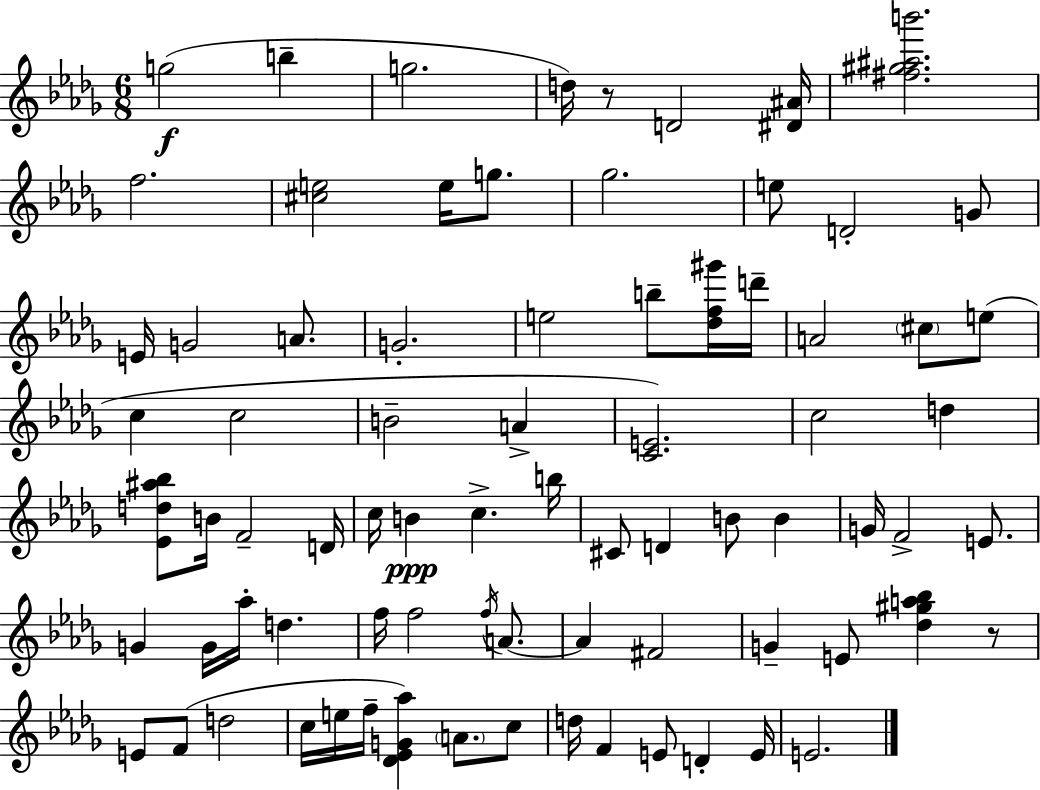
{
  \clef treble
  \numericTimeSignature
  \time 6/8
  \key bes \minor
  g''2(\f b''4-- | g''2. | d''16) r8 d'2 <dis' ais'>16 | <fis'' gis'' ais'' b'''>2. | \break f''2. | <cis'' e''>2 e''16 g''8. | ges''2. | e''8 d'2-. g'8 | \break e'16 g'2 a'8. | g'2.-. | e''2 b''8-- <des'' f'' gis'''>16 d'''16-- | a'2 \parenthesize cis''8 e''8( | \break c''4 c''2 | b'2-- a'4-> | <c' e'>2.) | c''2 d''4 | \break <ees' d'' ais'' bes''>8 b'16 f'2-- d'16 | c''16 b'4\ppp c''4.-> b''16 | cis'8 d'4 b'8 b'4 | g'16 f'2-> e'8. | \break g'4 g'16 aes''16-. d''4. | f''16 f''2 \acciaccatura { f''16 } a'8.~ | a'4 fis'2 | g'4-- e'8 <des'' gis'' a'' bes''>4 r8 | \break e'8 f'8( d''2 | c''16 e''16 f''16-- <des' ees' g' aes''>4) \parenthesize a'8. c''8 | d''16 f'4 e'8 d'4-. e'16 | e'2. | \break \bar "|."
}